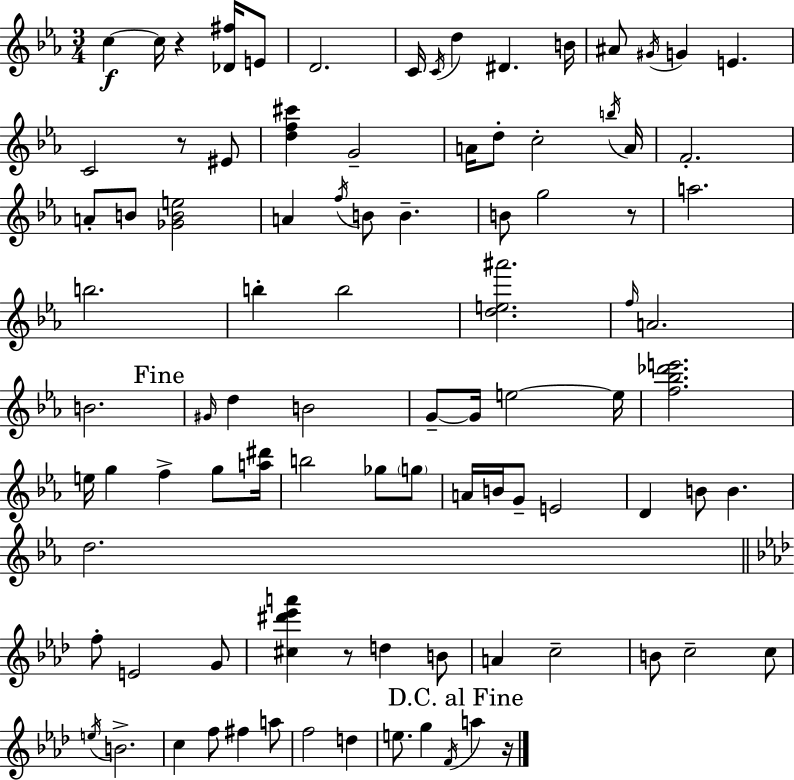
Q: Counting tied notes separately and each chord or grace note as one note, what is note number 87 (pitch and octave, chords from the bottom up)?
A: F4